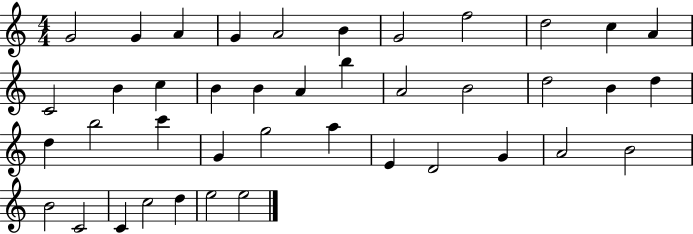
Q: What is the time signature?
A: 4/4